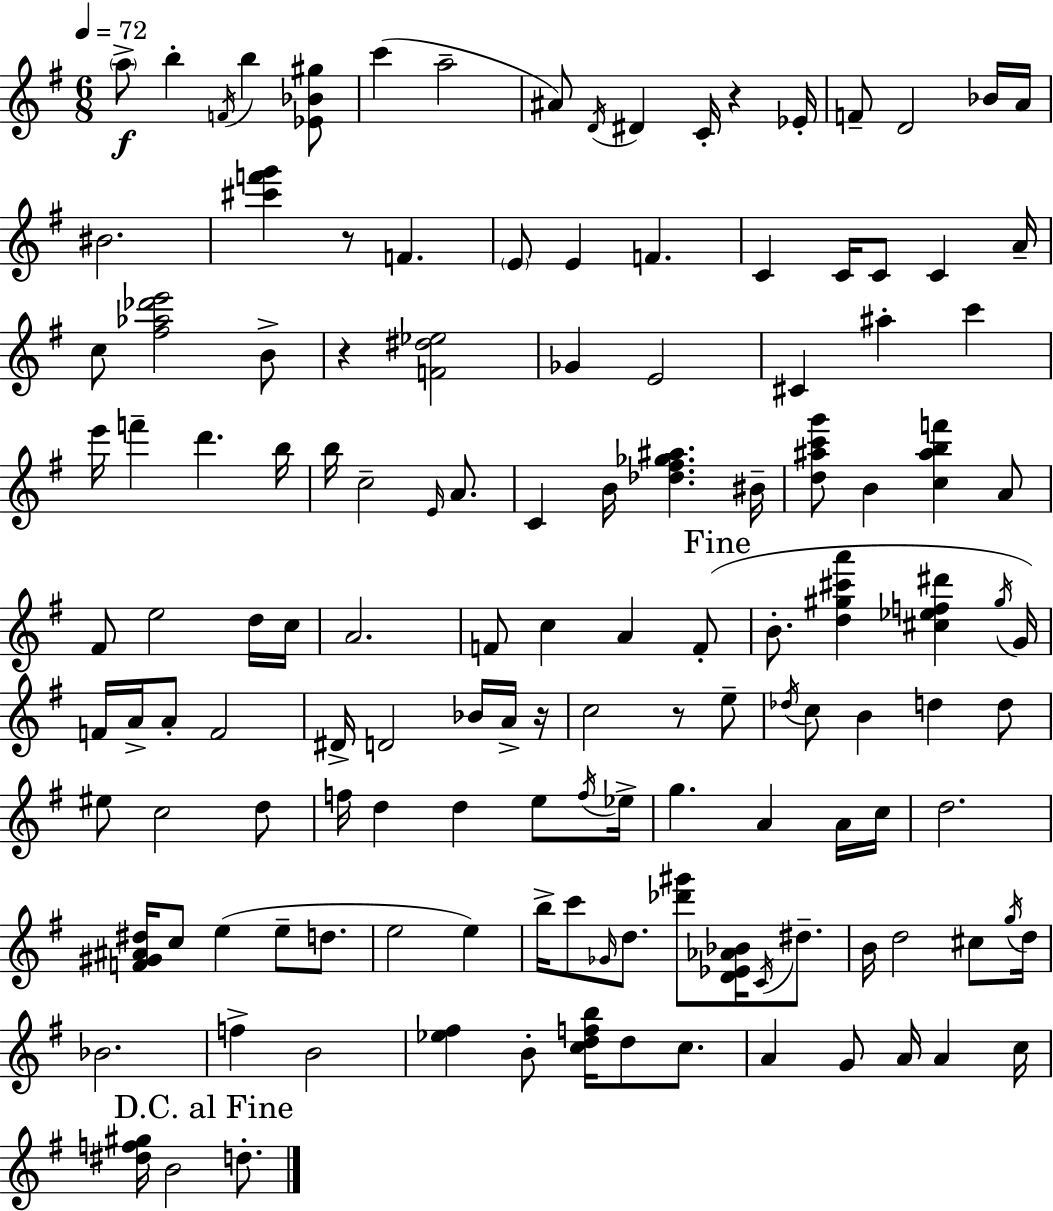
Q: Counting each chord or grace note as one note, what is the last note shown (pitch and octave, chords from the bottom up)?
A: D5